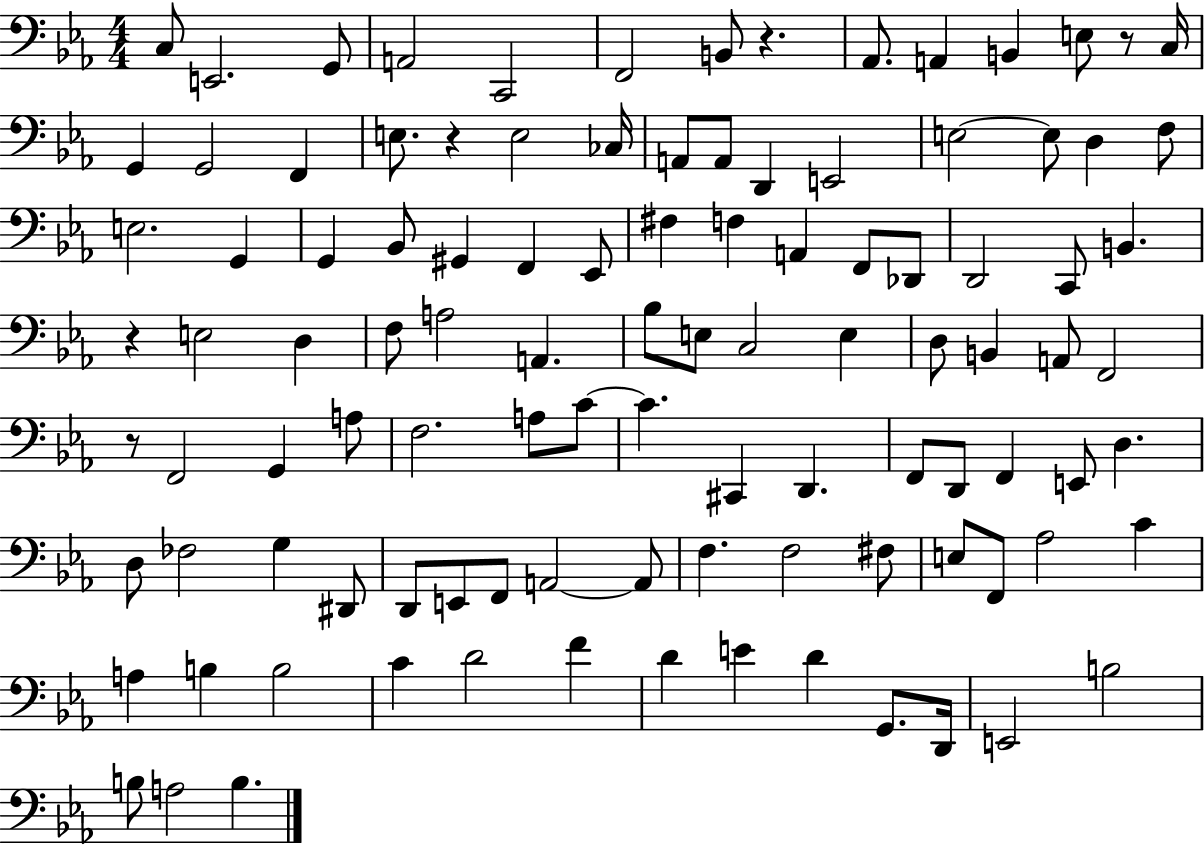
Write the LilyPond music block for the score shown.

{
  \clef bass
  \numericTimeSignature
  \time 4/4
  \key ees \major
  c8 e,2. g,8 | a,2 c,2 | f,2 b,8 r4. | aes,8. a,4 b,4 e8 r8 c16 | \break g,4 g,2 f,4 | e8. r4 e2 ces16 | a,8 a,8 d,4 e,2 | e2~ e8 d4 f8 | \break e2. g,4 | g,4 bes,8 gis,4 f,4 ees,8 | fis4 f4 a,4 f,8 des,8 | d,2 c,8 b,4. | \break r4 e2 d4 | f8 a2 a,4. | bes8 e8 c2 e4 | d8 b,4 a,8 f,2 | \break r8 f,2 g,4 a8 | f2. a8 c'8~ | c'4. cis,4 d,4. | f,8 d,8 f,4 e,8 d4. | \break d8 fes2 g4 dis,8 | d,8 e,8 f,8 a,2~ a,8 | f4. f2 fis8 | e8 f,8 aes2 c'4 | \break a4 b4 b2 | c'4 d'2 f'4 | d'4 e'4 d'4 g,8. d,16 | e,2 b2 | \break b8 a2 b4. | \bar "|."
}